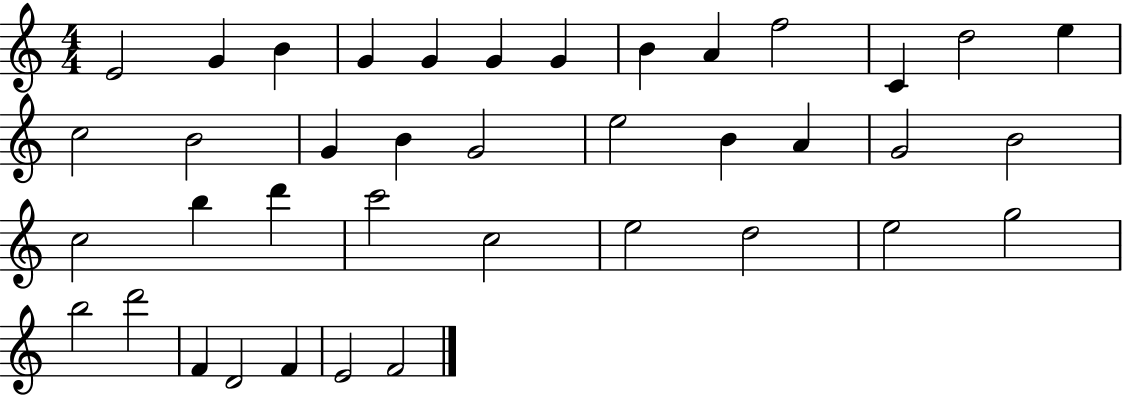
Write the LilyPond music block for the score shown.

{
  \clef treble
  \numericTimeSignature
  \time 4/4
  \key c \major
  e'2 g'4 b'4 | g'4 g'4 g'4 g'4 | b'4 a'4 f''2 | c'4 d''2 e''4 | \break c''2 b'2 | g'4 b'4 g'2 | e''2 b'4 a'4 | g'2 b'2 | \break c''2 b''4 d'''4 | c'''2 c''2 | e''2 d''2 | e''2 g''2 | \break b''2 d'''2 | f'4 d'2 f'4 | e'2 f'2 | \bar "|."
}